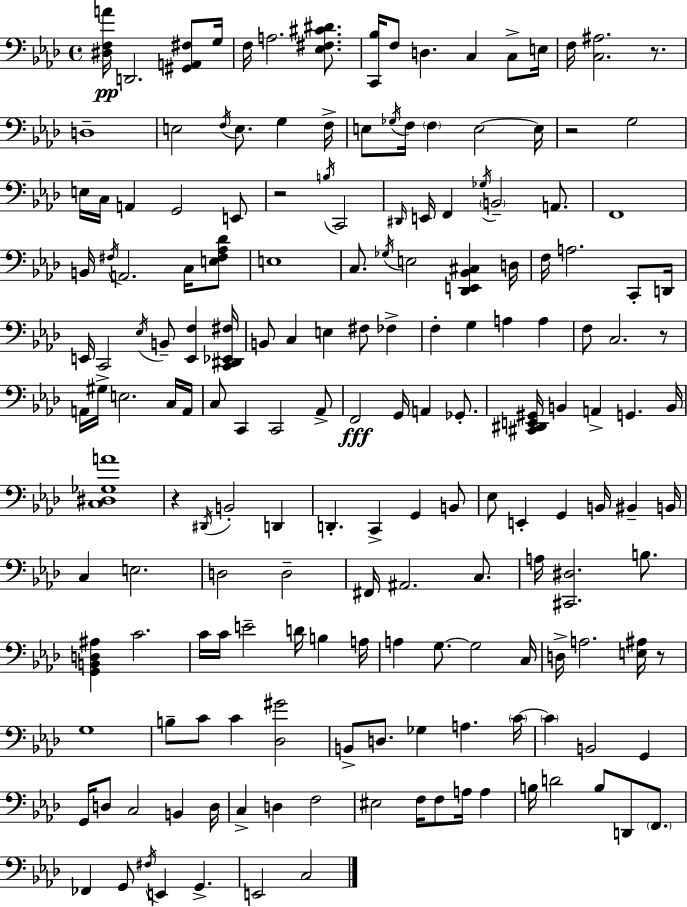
{
  \clef bass
  \time 4/4
  \defaultTimeSignature
  \key f \minor
  <dis f a'>16\pp d,2. <gis, a, fis>8 g16 | f16 a2. <ees fis cis' dis'>8. | <c, bes>16 f8 d4. c4 c8-> e16 | f16 <c ais>2. r8. | \break d1-- | e2 \acciaccatura { f16 } e8. g4 f16-> | e8 \acciaccatura { ges16 } f16 \parenthesize f4 e2~ e16 | r2 g2 | \break e16 c16 a,4 g,2 e,8 | r2 \acciaccatura { b16 } c,2 | \grace { dis,16 } e,16 f,4 \acciaccatura { ges16 } \parenthesize b,2-- a,8. | f,1 | \break b,16 \acciaccatura { fis16 } a,2. c16 <e fis aes des'>8 | e1 | c8. \acciaccatura { ges16 } e2 <des, e, bes, cis>4 d16 | f16 a2. c,8-. d,16 | \break e,16 c,2 \acciaccatura { ees16 } b,8-- <e, f>4 <c, dis, ees, fis>16 | b,8 c4 e4 fis8 fes4-> | f4-. g4 a4 a4 | f8 c2. r8 | \break a,16 gis16-> e2. c16 a,16 | c8 c,4 c,2 aes,8-> | f,2\fff g,16 a,4 ges,8.-. | <cis, dis, e, gis,>16 b,4 a,4-> g,4. b,16 | \break <c dis ges a'>1 | r4 \acciaccatura { dis,16 } b,2-. d,4 | d,4.-. c,4-> g,4 b,8 | ees8 e,4-. g,4 b,16 bis,4-- b,16 | \break c4 e2. | d2 d2-- | fis,16 ais,2. c8. | a16 <cis, dis>2. b8. | \break <g, b, d ais>4 c'2. | c'16 c'16 e'2-- d'16 b4 a16 | a4 g8.~ g2 c16 | d16-> a2. <e ais>16 r8 | \break g1 | b8-- c'8 c'4 <des gis'>2 | b,8-> d8. ges4 a4. \parenthesize c'16~ | \parenthesize c'4 b,2 g,4 | \break g,16 d8 c2 b,4 d16 | c4-> d4 f2 | eis2 f16 f8 a16 a4 | b16 d'2 b8 d,8 \parenthesize f,8. | \break fes,4 g,8 \acciaccatura { fis16 } e,4 g,4.-> | e,2 c2 | \bar "|."
}